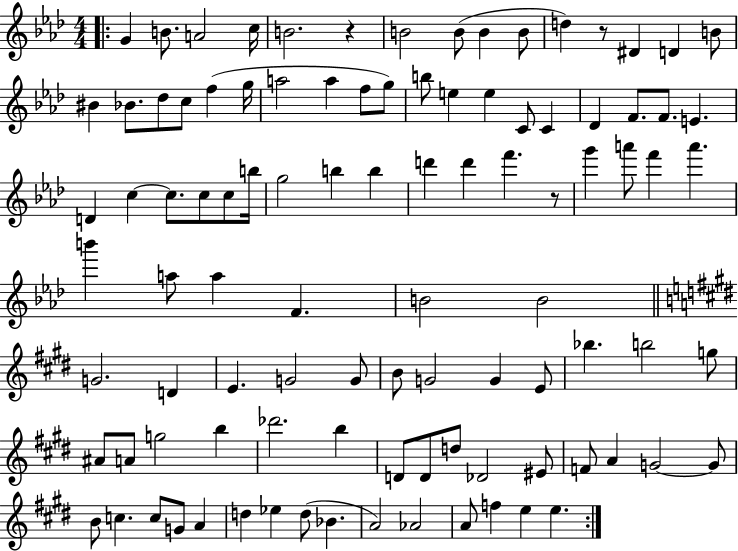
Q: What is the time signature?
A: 4/4